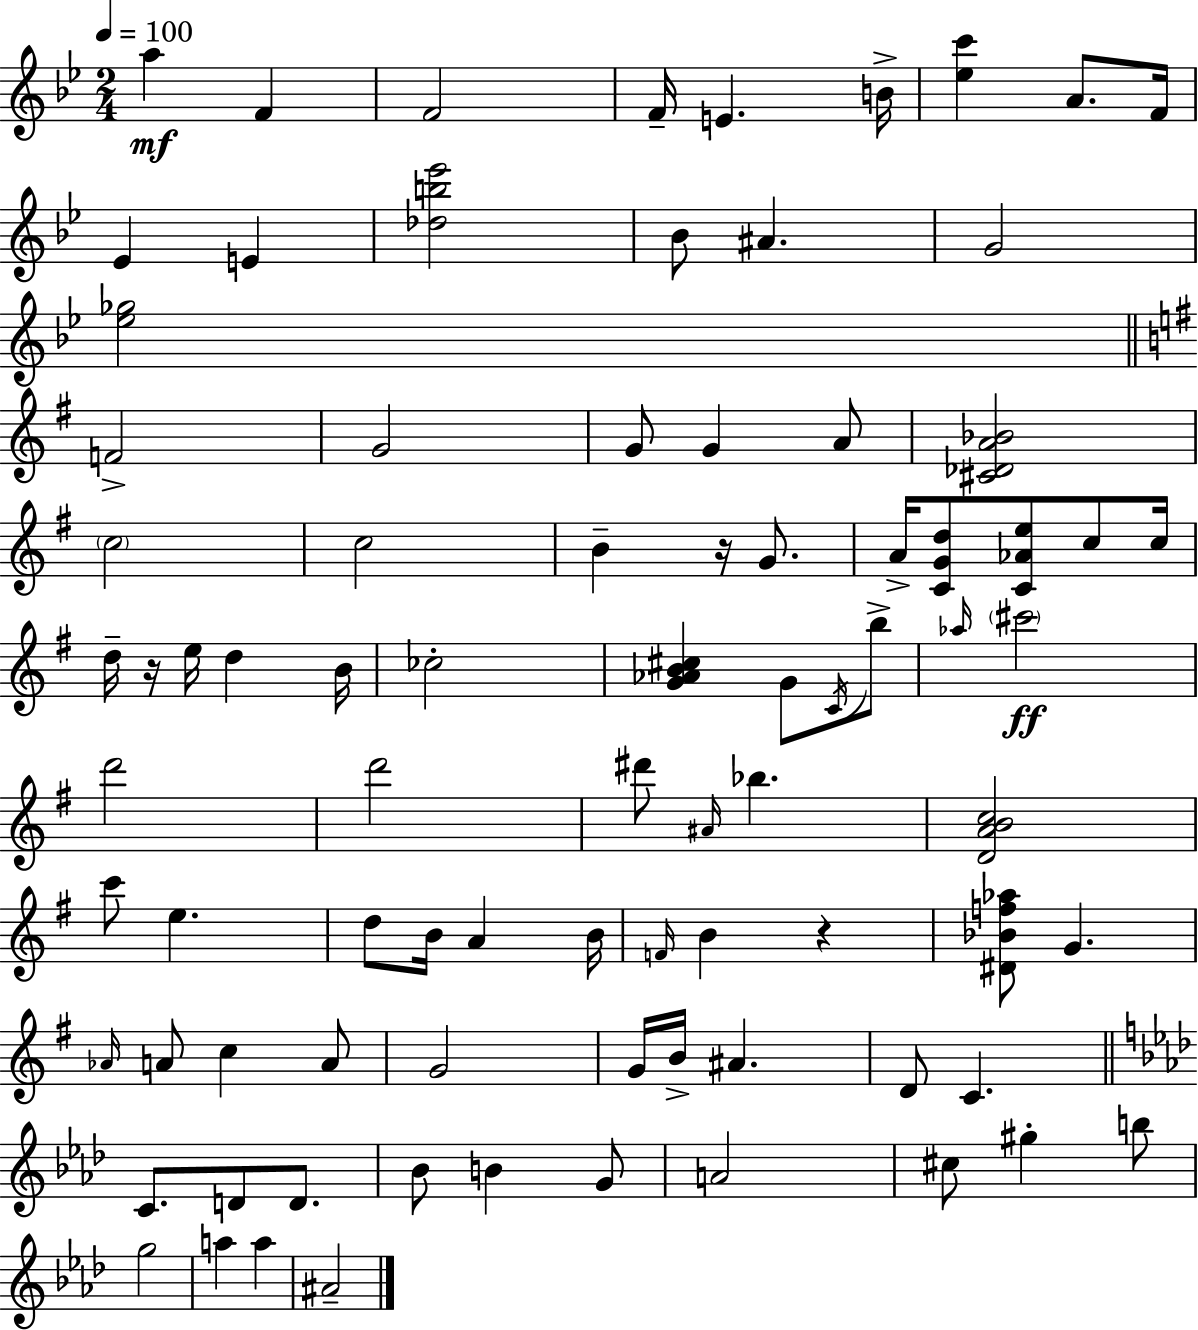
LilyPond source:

{
  \clef treble
  \numericTimeSignature
  \time 2/4
  \key g \minor
  \tempo 4 = 100
  a''4\mf f'4 | f'2 | f'16-- e'4. b'16-> | <ees'' c'''>4 a'8. f'16 | \break ees'4 e'4 | <des'' b'' ees'''>2 | bes'8 ais'4. | g'2 | \break <ees'' ges''>2 | \bar "||" \break \key g \major f'2-> | g'2 | g'8 g'4 a'8 | <cis' des' a' bes'>2 | \break \parenthesize c''2 | c''2 | b'4-- r16 g'8. | a'16-> <c' g' d''>8 <c' aes' e''>8 c''8 c''16 | \break d''16-- r16 e''16 d''4 b'16 | ces''2-. | <g' aes' b' cis''>4 g'8 \acciaccatura { c'16 } b''8-> | \grace { aes''16 }\ff \parenthesize cis'''2 | \break d'''2 | d'''2 | dis'''8 \grace { ais'16 } bes''4. | <d' a' b' c''>2 | \break c'''8 e''4. | d''8 b'16 a'4 b'16 | \grace { f'16 } b'4 r4 | <dis' bes' f'' aes''>8 g'4. | \break \grace { aes'16 } a'8 c''4 a'8 | g'2 | g'16 b'16-> ais'4. | d'8 c'4. | \break \bar "||" \break \key f \minor c'8. d'8 d'8. | bes'8 b'4 g'8 | a'2 | cis''8 gis''4-. b''8 | \break g''2 | a''4 a''4 | ais'2-- | \bar "|."
}